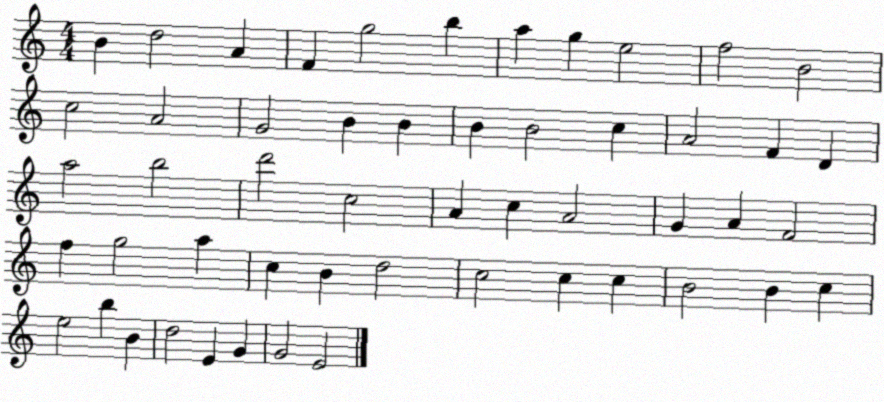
X:1
T:
M:4/4
L:1/8
K:C
B2 d4 A2 | F2 g4 b2 | a2 g2 e4 | f4 B4 |
c4 A4 | G4 B2 B2 | B2 B4 c2 | A4 F2 D2 |
a4 b4 | d'4 c4 | A2 c2 A4 | G2 A2 F4 |
f2 g4 a2 | c2 B2 d4 | c4 c2 c2 | B4 B2 c2 |
e4 b2 B2 | d4 E2 G2 | G4 E4 |]